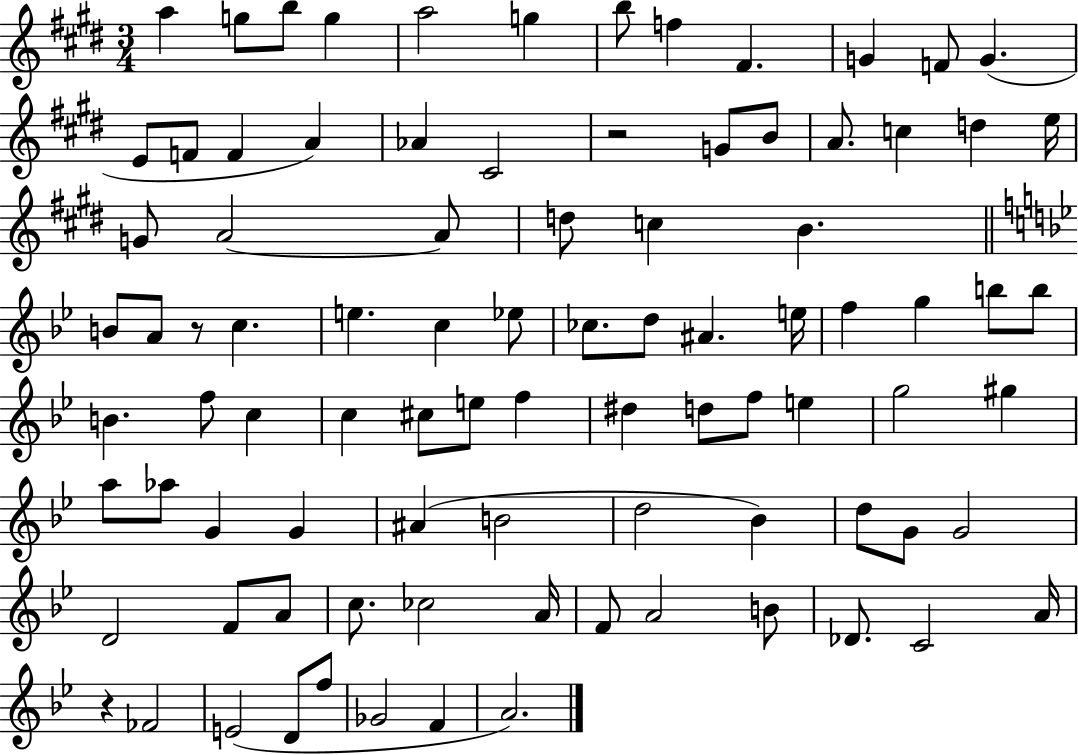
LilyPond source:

{
  \clef treble
  \numericTimeSignature
  \time 3/4
  \key e \major
  a''4 g''8 b''8 g''4 | a''2 g''4 | b''8 f''4 fis'4. | g'4 f'8 g'4.( | \break e'8 f'8 f'4 a'4) | aes'4 cis'2 | r2 g'8 b'8 | a'8. c''4 d''4 e''16 | \break g'8 a'2~ a'8 | d''8 c''4 b'4. | \bar "||" \break \key bes \major b'8 a'8 r8 c''4. | e''4. c''4 ees''8 | ces''8. d''8 ais'4. e''16 | f''4 g''4 b''8 b''8 | \break b'4. f''8 c''4 | c''4 cis''8 e''8 f''4 | dis''4 d''8 f''8 e''4 | g''2 gis''4 | \break a''8 aes''8 g'4 g'4 | ais'4( b'2 | d''2 bes'4) | d''8 g'8 g'2 | \break d'2 f'8 a'8 | c''8. ces''2 a'16 | f'8 a'2 b'8 | des'8. c'2 a'16 | \break r4 fes'2 | e'2( d'8 f''8 | ges'2 f'4 | a'2.) | \break \bar "|."
}